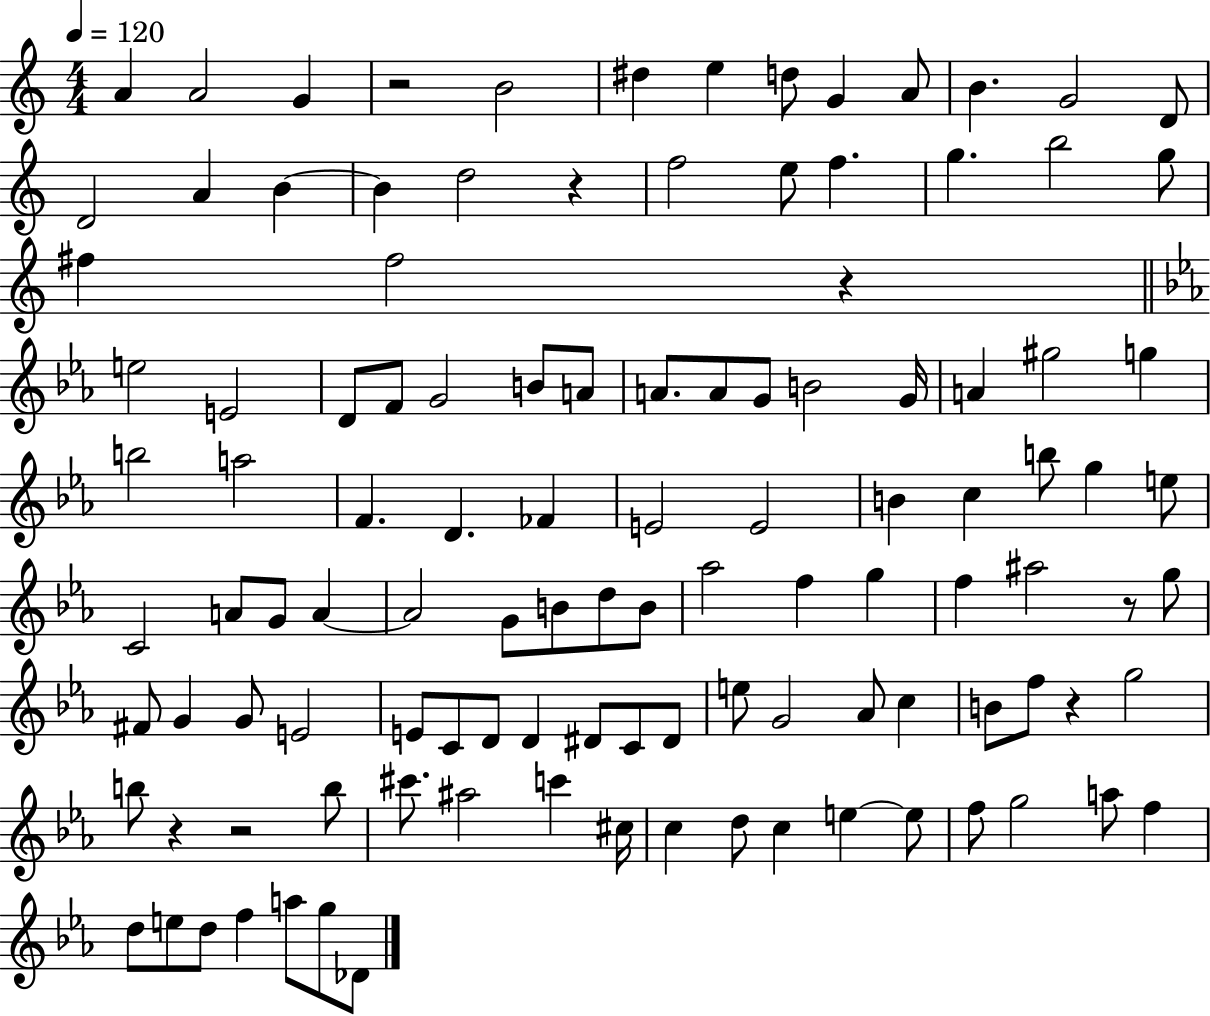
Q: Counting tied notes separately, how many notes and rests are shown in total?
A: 114